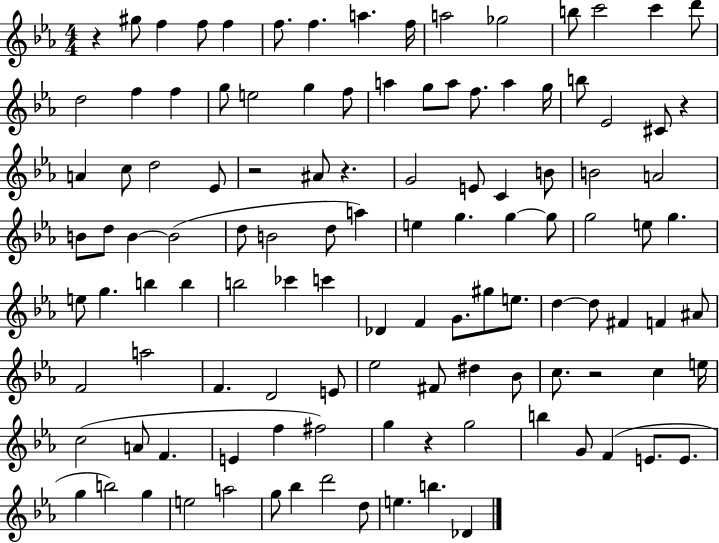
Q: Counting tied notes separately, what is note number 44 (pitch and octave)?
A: B4